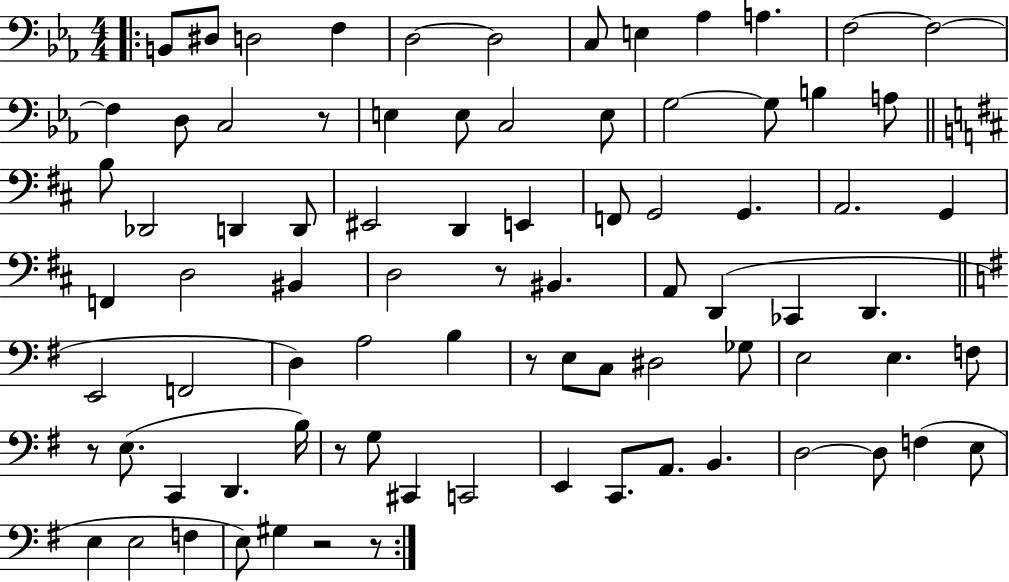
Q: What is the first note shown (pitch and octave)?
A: B2